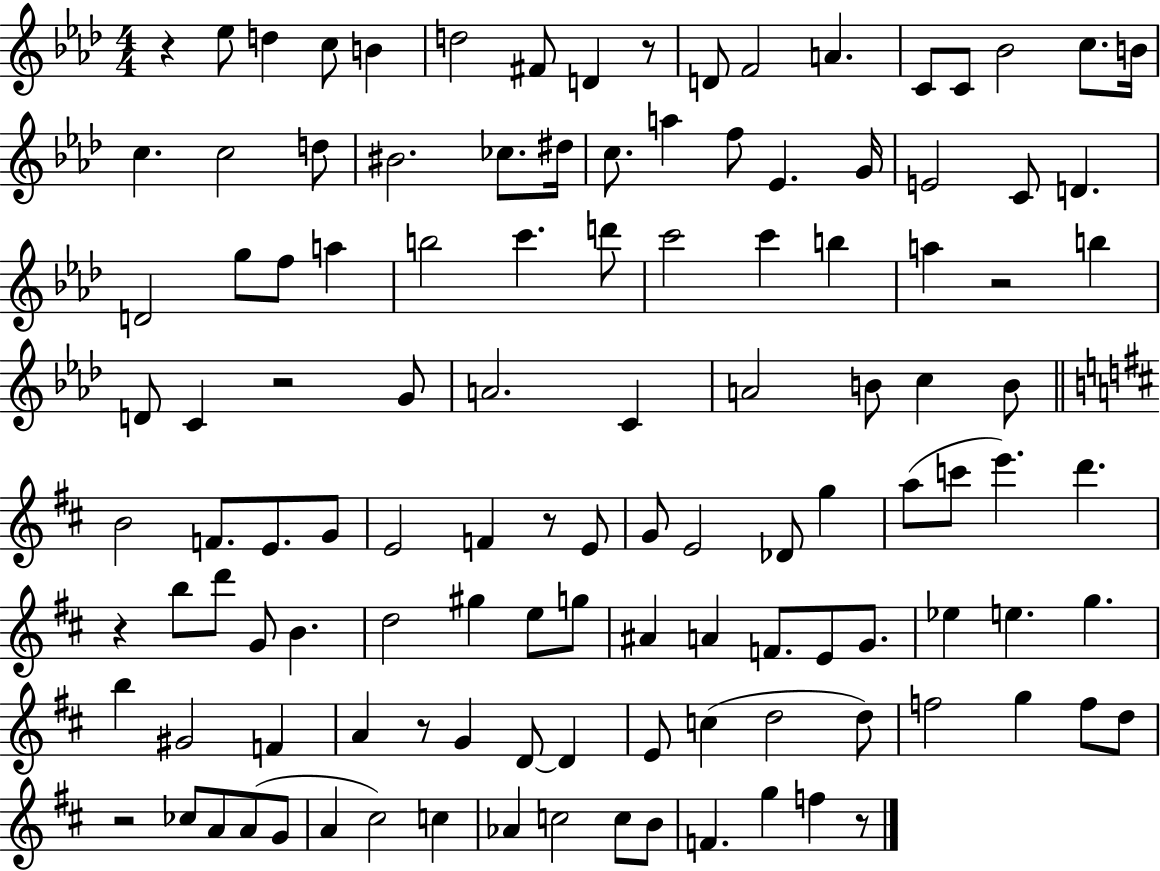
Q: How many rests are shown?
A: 9